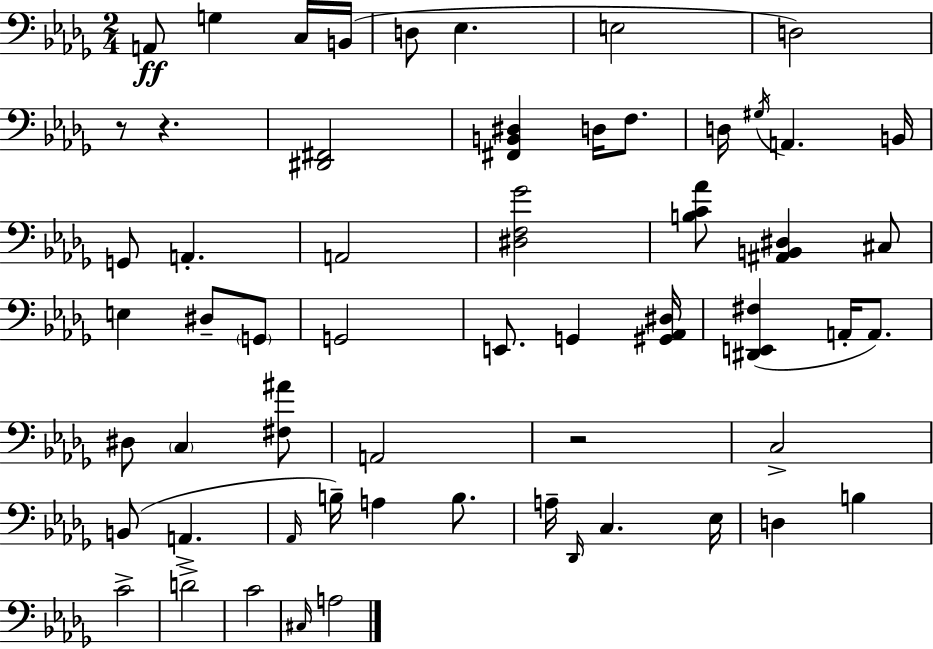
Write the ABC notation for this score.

X:1
T:
M:2/4
L:1/8
K:Bbm clef=bass
!ff!=A,, =G,2 C,/2 (=B,,/2 | =D, E,3 | =E,4 | =D,4) |
z z3 | [^D,,^F,,]4 | [^F,,=B,,^D,]2 =D,/2 =F,3/2 | =D,/2 {/^G,/2} =A,,3 =B,,/2 |
=G,, .=A,,3 | =A,,4 | [^D,F,G]4 | [=B,CA] [^A,,=B,,^D,]2 ^C, |
=E,2 !tenuto!^D, =G,, | =G,,4 | =E,,3/2 =G,,2 [^G,,A,,^D,]/2 | ([^D,,=E,,^F,]2 .=A,,/2 =A,,3/2) |
^D, C,2 [^F,^A] | =A,,4 | z4 | !accent!C,4 |
(=B,, !accent!=A,,3 | {A,,/2} !tenuto!=B,/2) =A,2 =B,3/2 | !tenuto!=A,/2 {D,,/2} C,3 E,/2 | =D,2 =B,2 |
!accent!C4 | !accent!=D4 | C4 | {^C,/2} =A,4 |]